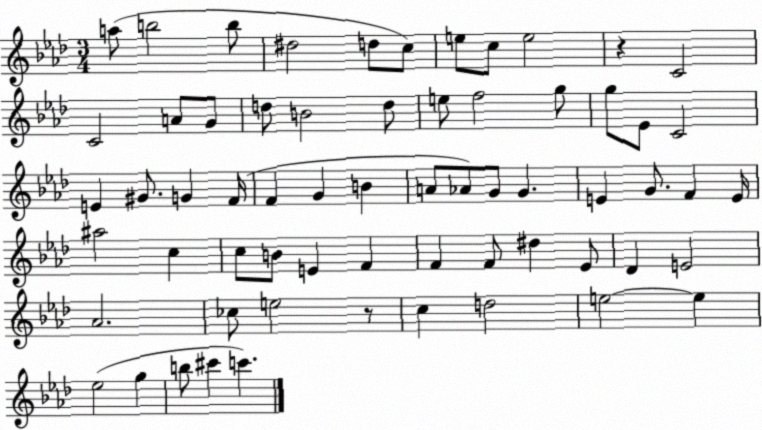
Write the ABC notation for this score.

X:1
T:
M:3/4
L:1/8
K:Ab
(=a =b4 =b | ^d4 =d c) | =e c =e4 | z2 C4 |
C4 =A G | =d =B4 =d | =e f4 g | g E C4 |
=E2 ^G3/2 =G2 (F/2 | F2 G2 =B2 | =A _A) G G3 | =E2 G3/2 F2 =E/2 |
^a4 c2 | c =B =E2 F2 | F2 F ^d2 E | D2 =E4 |
A6 | _c =e4 z | c2 =d4 | =e4- =e2 |
(e4 g2 | =b ^c'2 =c'3) |]